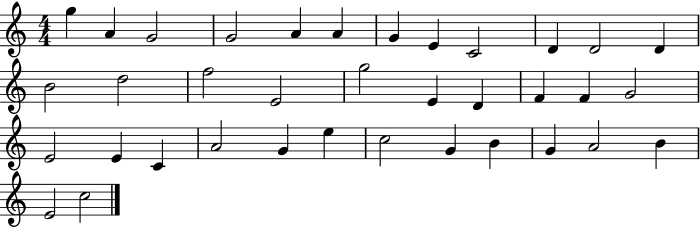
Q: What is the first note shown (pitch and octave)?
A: G5